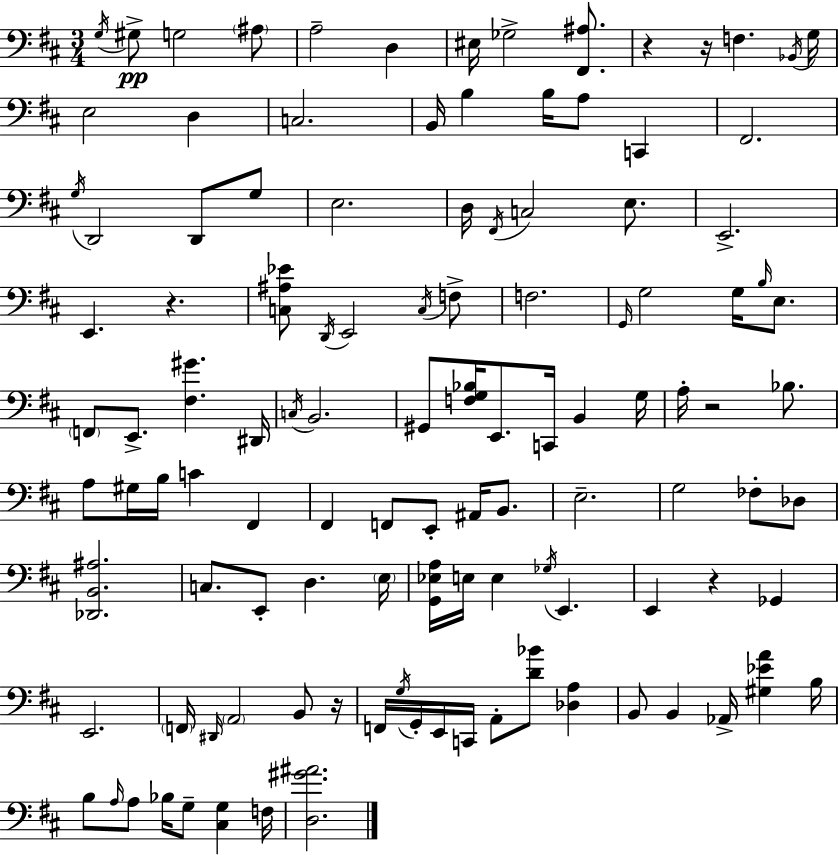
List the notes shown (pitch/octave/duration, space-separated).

{G3/s} G#3/e G3/h A#3/e A3/h D3/q E#3/s Gb3/h [F#2,A#3]/e. R/q R/s F3/q. {Bb2/s} G3/s E3/h D3/q C3/h. B2/s B3/q B3/s A3/e C2/q F#2/h. {G3/s} D2/h D2/e G3/e E3/h. D3/s {F#2/s} C3/h E3/e. E2/h. E2/q. R/q. [C3,A#3,Eb4]/e {D2/s} E2/h {C3/s} F3/e F3/h. {G2/s} G3/h G3/s {B3/s} E3/e. F2/e E2/e. [F#3,G#4]/q. D#2/s {C3/s} B2/h. G#2/e [F3,G3,Bb3]/s E2/e. C2/s B2/q G3/s A3/s R/h Bb3/e. A3/e G#3/s B3/s C4/q F#2/q F#2/q F2/e E2/e A#2/s B2/e. E3/h. G3/h Fb3/e Db3/e [Db2,B2,A#3]/h. C3/e. E2/e D3/q. E3/s [G2,Eb3,A3]/s E3/s E3/q {Gb3/s} E2/q. E2/q R/q Gb2/q E2/h. F2/s {D#2/s} A2/h B2/e R/s F2/s {G3/s} G2/s E2/s C2/s A2/e [D4,Bb4]/e [Db3,A3]/q B2/e B2/q Ab2/s [G#3,Eb4,A4]/q B3/s B3/e {A3/s} A3/e Bb3/s G3/e [C#3,G3]/q F3/s [D3,G#4,A#4]/h.